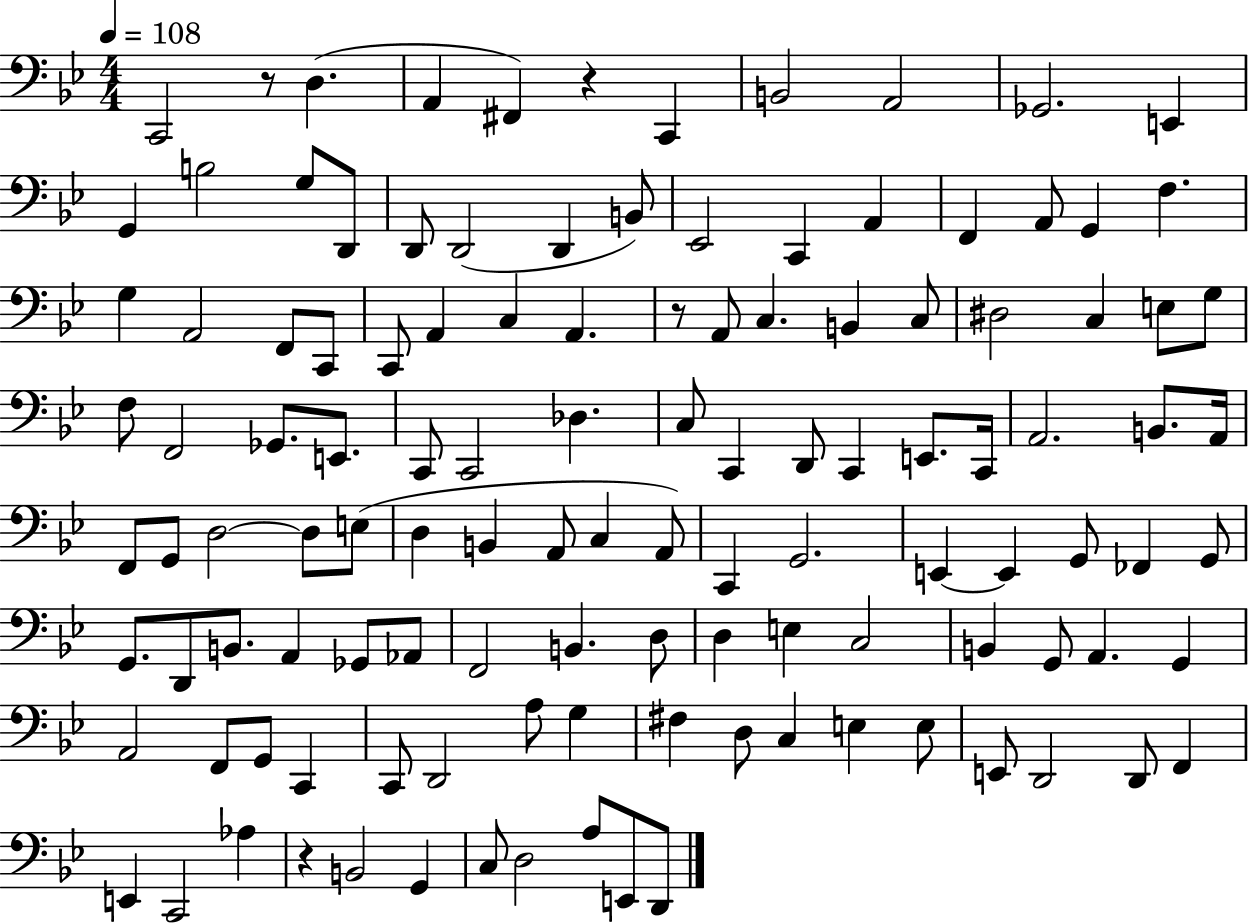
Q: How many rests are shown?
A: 4